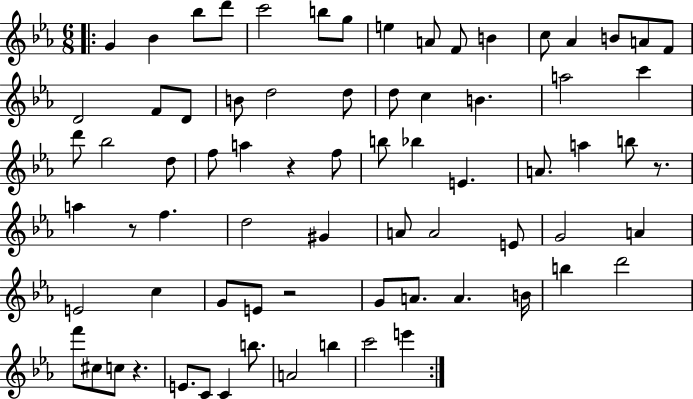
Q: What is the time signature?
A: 6/8